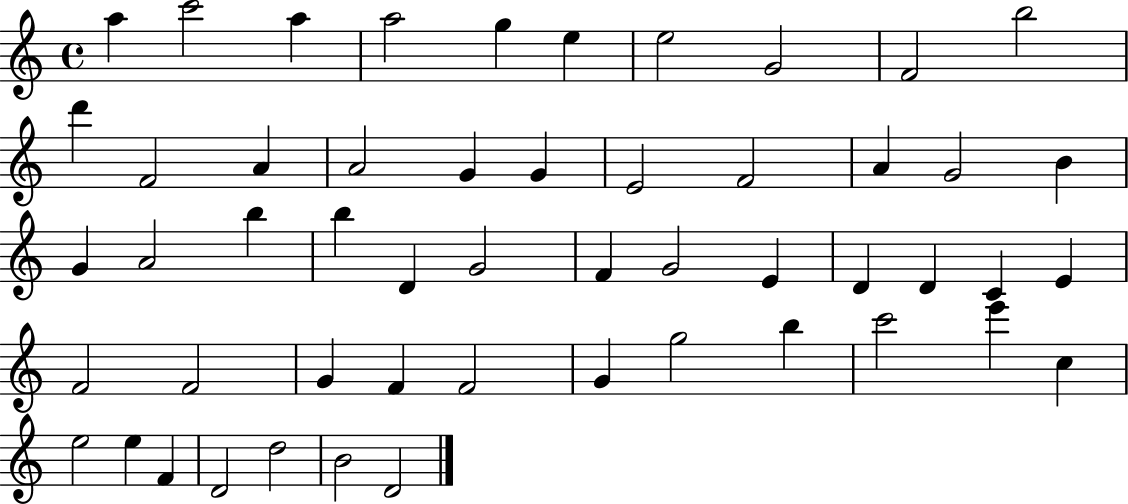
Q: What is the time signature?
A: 4/4